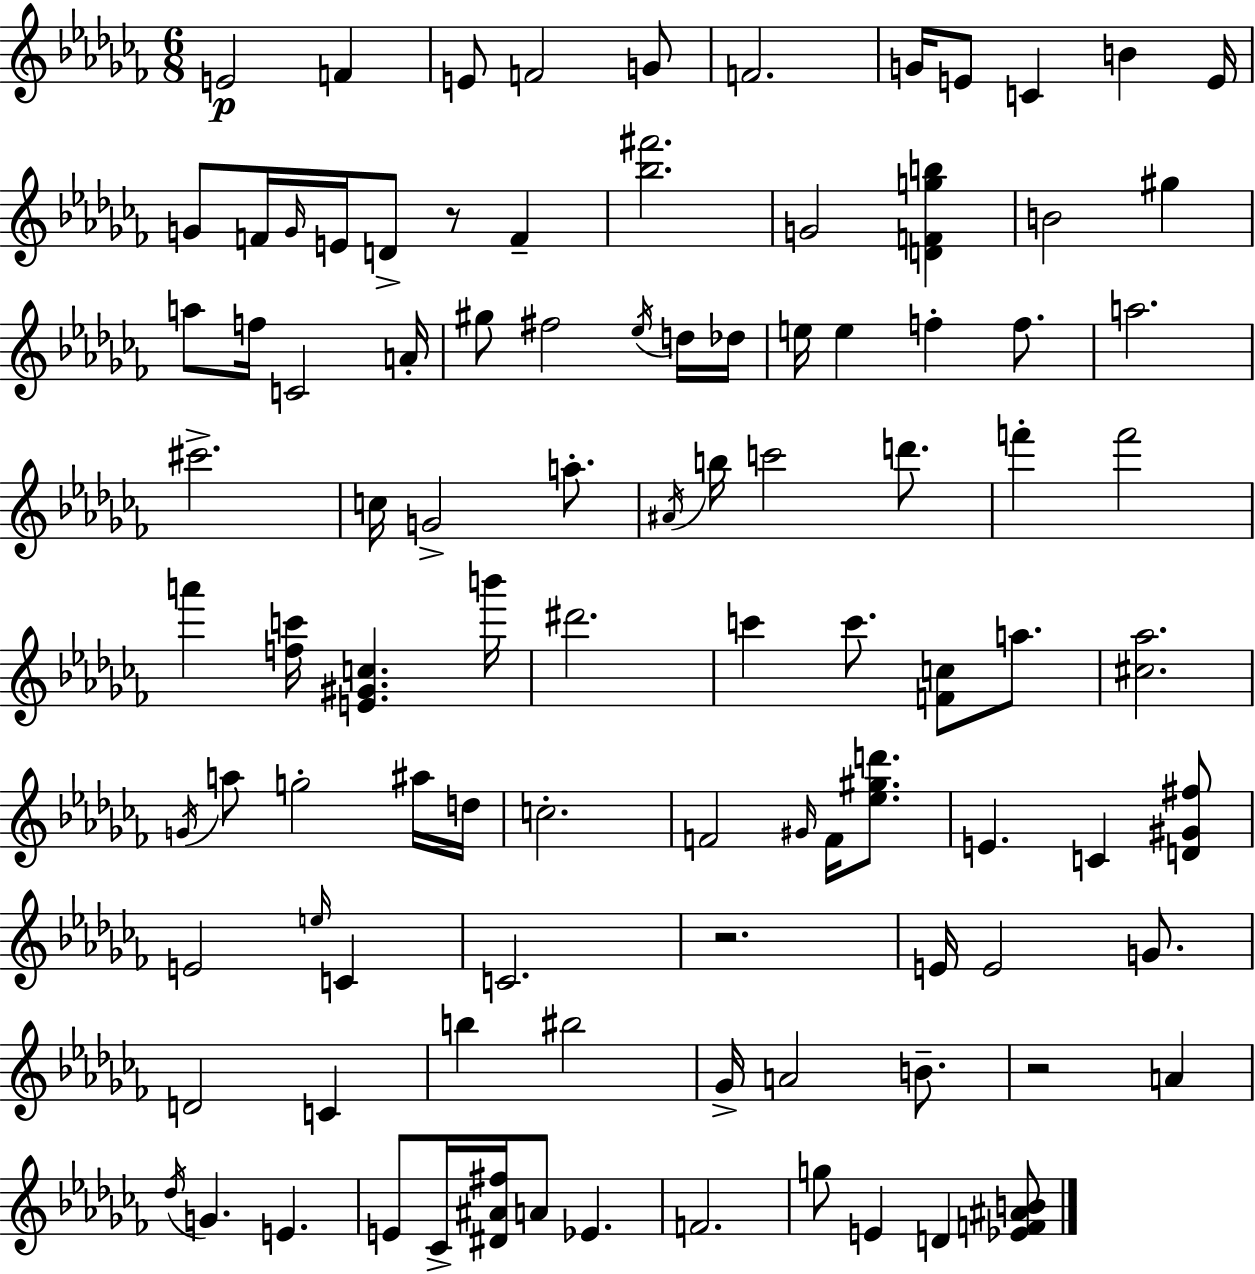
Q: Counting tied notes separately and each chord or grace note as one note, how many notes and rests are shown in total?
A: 100